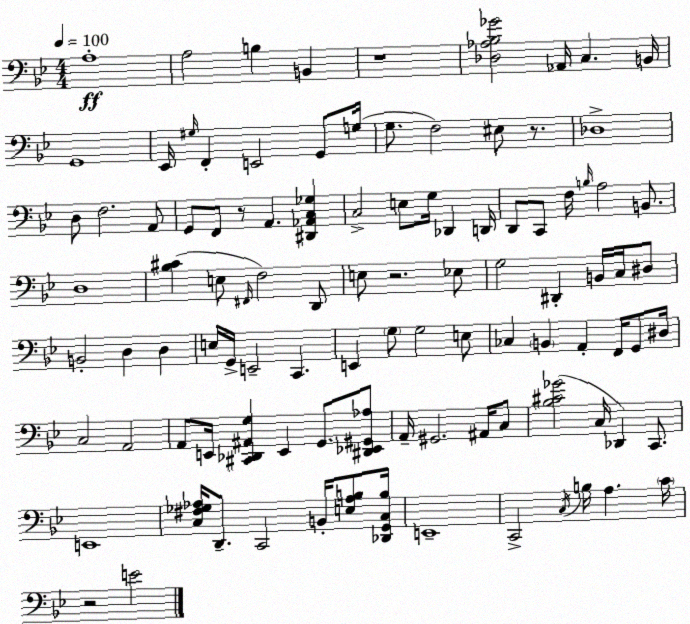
X:1
T:
M:4/4
L:1/8
Q:1/4=100
K:Bb clef=bass
!ff!.A,8 | A,4 =B,2 =B,,2 | z8 | [_D,_A,B,_G]4 _A,,/2 C,3 =B,,/2 |
G,,8 | E,,/2 {^G,/2} .F,,2 =E,,4 =G,, (=G,/2 | G,3/2 F,4) ^E, z3/2 | !accent!_D,8 |
D, F,6 A,, | G,, F,, z A,,3 [^D,,_A,,C,_G,]2 | !accent!C,4 =E, G,/2 _D,,2 =D,,/2 | D,, C,, F,/2 {=B,/2} A,4 =B,,3/2 |
D,8 | ([B,^C]2 =E, {^F,,/2} =F,4) D,, | =E, z6 _E, | G,4 .^D,,2 =B,,/2 C,/2 ^D, |
.=B,,4 D,2 D,2 | =E,/2 !accent!G,,/2 !tenuto!=E,,4 C,,3 | =E,,2 G, G,4 =E, | _C,2 =B,,2 .A,,2 F,,/2 G,, ^D,/2 |
C,4 A,,4 | A,, =E,,/2 [^C,,_D,,^A,,G,]2 =E,,2 G,,3/2 [^D,,_E,,^G,,_A,] | !tenuto!A,,/2 ^G,,6 ^A,,/2 C, | ([B,^C_G]4 =C,/2 _D,,2) =C,,3/2 |
=E,,8 | [C,^F,_G,_A,]/2 !tenuto!D,,3/2 C,,4 .=B,,/2 [=E,_A,=B,] [_D,,=G,,C,=B,]/2 | !tenuto!=E,,8 | !accent!C,,4 {/C,/2} =B,/2 A,3 C/2 |
z4 =E4 |]